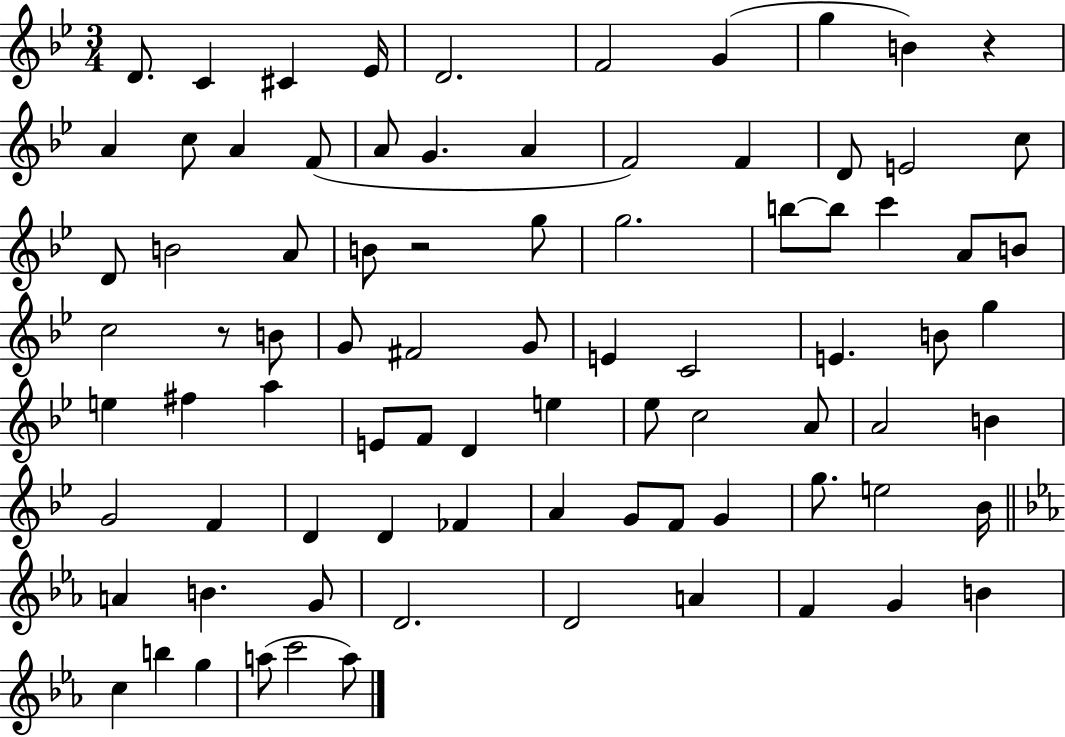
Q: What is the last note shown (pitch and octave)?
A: A5